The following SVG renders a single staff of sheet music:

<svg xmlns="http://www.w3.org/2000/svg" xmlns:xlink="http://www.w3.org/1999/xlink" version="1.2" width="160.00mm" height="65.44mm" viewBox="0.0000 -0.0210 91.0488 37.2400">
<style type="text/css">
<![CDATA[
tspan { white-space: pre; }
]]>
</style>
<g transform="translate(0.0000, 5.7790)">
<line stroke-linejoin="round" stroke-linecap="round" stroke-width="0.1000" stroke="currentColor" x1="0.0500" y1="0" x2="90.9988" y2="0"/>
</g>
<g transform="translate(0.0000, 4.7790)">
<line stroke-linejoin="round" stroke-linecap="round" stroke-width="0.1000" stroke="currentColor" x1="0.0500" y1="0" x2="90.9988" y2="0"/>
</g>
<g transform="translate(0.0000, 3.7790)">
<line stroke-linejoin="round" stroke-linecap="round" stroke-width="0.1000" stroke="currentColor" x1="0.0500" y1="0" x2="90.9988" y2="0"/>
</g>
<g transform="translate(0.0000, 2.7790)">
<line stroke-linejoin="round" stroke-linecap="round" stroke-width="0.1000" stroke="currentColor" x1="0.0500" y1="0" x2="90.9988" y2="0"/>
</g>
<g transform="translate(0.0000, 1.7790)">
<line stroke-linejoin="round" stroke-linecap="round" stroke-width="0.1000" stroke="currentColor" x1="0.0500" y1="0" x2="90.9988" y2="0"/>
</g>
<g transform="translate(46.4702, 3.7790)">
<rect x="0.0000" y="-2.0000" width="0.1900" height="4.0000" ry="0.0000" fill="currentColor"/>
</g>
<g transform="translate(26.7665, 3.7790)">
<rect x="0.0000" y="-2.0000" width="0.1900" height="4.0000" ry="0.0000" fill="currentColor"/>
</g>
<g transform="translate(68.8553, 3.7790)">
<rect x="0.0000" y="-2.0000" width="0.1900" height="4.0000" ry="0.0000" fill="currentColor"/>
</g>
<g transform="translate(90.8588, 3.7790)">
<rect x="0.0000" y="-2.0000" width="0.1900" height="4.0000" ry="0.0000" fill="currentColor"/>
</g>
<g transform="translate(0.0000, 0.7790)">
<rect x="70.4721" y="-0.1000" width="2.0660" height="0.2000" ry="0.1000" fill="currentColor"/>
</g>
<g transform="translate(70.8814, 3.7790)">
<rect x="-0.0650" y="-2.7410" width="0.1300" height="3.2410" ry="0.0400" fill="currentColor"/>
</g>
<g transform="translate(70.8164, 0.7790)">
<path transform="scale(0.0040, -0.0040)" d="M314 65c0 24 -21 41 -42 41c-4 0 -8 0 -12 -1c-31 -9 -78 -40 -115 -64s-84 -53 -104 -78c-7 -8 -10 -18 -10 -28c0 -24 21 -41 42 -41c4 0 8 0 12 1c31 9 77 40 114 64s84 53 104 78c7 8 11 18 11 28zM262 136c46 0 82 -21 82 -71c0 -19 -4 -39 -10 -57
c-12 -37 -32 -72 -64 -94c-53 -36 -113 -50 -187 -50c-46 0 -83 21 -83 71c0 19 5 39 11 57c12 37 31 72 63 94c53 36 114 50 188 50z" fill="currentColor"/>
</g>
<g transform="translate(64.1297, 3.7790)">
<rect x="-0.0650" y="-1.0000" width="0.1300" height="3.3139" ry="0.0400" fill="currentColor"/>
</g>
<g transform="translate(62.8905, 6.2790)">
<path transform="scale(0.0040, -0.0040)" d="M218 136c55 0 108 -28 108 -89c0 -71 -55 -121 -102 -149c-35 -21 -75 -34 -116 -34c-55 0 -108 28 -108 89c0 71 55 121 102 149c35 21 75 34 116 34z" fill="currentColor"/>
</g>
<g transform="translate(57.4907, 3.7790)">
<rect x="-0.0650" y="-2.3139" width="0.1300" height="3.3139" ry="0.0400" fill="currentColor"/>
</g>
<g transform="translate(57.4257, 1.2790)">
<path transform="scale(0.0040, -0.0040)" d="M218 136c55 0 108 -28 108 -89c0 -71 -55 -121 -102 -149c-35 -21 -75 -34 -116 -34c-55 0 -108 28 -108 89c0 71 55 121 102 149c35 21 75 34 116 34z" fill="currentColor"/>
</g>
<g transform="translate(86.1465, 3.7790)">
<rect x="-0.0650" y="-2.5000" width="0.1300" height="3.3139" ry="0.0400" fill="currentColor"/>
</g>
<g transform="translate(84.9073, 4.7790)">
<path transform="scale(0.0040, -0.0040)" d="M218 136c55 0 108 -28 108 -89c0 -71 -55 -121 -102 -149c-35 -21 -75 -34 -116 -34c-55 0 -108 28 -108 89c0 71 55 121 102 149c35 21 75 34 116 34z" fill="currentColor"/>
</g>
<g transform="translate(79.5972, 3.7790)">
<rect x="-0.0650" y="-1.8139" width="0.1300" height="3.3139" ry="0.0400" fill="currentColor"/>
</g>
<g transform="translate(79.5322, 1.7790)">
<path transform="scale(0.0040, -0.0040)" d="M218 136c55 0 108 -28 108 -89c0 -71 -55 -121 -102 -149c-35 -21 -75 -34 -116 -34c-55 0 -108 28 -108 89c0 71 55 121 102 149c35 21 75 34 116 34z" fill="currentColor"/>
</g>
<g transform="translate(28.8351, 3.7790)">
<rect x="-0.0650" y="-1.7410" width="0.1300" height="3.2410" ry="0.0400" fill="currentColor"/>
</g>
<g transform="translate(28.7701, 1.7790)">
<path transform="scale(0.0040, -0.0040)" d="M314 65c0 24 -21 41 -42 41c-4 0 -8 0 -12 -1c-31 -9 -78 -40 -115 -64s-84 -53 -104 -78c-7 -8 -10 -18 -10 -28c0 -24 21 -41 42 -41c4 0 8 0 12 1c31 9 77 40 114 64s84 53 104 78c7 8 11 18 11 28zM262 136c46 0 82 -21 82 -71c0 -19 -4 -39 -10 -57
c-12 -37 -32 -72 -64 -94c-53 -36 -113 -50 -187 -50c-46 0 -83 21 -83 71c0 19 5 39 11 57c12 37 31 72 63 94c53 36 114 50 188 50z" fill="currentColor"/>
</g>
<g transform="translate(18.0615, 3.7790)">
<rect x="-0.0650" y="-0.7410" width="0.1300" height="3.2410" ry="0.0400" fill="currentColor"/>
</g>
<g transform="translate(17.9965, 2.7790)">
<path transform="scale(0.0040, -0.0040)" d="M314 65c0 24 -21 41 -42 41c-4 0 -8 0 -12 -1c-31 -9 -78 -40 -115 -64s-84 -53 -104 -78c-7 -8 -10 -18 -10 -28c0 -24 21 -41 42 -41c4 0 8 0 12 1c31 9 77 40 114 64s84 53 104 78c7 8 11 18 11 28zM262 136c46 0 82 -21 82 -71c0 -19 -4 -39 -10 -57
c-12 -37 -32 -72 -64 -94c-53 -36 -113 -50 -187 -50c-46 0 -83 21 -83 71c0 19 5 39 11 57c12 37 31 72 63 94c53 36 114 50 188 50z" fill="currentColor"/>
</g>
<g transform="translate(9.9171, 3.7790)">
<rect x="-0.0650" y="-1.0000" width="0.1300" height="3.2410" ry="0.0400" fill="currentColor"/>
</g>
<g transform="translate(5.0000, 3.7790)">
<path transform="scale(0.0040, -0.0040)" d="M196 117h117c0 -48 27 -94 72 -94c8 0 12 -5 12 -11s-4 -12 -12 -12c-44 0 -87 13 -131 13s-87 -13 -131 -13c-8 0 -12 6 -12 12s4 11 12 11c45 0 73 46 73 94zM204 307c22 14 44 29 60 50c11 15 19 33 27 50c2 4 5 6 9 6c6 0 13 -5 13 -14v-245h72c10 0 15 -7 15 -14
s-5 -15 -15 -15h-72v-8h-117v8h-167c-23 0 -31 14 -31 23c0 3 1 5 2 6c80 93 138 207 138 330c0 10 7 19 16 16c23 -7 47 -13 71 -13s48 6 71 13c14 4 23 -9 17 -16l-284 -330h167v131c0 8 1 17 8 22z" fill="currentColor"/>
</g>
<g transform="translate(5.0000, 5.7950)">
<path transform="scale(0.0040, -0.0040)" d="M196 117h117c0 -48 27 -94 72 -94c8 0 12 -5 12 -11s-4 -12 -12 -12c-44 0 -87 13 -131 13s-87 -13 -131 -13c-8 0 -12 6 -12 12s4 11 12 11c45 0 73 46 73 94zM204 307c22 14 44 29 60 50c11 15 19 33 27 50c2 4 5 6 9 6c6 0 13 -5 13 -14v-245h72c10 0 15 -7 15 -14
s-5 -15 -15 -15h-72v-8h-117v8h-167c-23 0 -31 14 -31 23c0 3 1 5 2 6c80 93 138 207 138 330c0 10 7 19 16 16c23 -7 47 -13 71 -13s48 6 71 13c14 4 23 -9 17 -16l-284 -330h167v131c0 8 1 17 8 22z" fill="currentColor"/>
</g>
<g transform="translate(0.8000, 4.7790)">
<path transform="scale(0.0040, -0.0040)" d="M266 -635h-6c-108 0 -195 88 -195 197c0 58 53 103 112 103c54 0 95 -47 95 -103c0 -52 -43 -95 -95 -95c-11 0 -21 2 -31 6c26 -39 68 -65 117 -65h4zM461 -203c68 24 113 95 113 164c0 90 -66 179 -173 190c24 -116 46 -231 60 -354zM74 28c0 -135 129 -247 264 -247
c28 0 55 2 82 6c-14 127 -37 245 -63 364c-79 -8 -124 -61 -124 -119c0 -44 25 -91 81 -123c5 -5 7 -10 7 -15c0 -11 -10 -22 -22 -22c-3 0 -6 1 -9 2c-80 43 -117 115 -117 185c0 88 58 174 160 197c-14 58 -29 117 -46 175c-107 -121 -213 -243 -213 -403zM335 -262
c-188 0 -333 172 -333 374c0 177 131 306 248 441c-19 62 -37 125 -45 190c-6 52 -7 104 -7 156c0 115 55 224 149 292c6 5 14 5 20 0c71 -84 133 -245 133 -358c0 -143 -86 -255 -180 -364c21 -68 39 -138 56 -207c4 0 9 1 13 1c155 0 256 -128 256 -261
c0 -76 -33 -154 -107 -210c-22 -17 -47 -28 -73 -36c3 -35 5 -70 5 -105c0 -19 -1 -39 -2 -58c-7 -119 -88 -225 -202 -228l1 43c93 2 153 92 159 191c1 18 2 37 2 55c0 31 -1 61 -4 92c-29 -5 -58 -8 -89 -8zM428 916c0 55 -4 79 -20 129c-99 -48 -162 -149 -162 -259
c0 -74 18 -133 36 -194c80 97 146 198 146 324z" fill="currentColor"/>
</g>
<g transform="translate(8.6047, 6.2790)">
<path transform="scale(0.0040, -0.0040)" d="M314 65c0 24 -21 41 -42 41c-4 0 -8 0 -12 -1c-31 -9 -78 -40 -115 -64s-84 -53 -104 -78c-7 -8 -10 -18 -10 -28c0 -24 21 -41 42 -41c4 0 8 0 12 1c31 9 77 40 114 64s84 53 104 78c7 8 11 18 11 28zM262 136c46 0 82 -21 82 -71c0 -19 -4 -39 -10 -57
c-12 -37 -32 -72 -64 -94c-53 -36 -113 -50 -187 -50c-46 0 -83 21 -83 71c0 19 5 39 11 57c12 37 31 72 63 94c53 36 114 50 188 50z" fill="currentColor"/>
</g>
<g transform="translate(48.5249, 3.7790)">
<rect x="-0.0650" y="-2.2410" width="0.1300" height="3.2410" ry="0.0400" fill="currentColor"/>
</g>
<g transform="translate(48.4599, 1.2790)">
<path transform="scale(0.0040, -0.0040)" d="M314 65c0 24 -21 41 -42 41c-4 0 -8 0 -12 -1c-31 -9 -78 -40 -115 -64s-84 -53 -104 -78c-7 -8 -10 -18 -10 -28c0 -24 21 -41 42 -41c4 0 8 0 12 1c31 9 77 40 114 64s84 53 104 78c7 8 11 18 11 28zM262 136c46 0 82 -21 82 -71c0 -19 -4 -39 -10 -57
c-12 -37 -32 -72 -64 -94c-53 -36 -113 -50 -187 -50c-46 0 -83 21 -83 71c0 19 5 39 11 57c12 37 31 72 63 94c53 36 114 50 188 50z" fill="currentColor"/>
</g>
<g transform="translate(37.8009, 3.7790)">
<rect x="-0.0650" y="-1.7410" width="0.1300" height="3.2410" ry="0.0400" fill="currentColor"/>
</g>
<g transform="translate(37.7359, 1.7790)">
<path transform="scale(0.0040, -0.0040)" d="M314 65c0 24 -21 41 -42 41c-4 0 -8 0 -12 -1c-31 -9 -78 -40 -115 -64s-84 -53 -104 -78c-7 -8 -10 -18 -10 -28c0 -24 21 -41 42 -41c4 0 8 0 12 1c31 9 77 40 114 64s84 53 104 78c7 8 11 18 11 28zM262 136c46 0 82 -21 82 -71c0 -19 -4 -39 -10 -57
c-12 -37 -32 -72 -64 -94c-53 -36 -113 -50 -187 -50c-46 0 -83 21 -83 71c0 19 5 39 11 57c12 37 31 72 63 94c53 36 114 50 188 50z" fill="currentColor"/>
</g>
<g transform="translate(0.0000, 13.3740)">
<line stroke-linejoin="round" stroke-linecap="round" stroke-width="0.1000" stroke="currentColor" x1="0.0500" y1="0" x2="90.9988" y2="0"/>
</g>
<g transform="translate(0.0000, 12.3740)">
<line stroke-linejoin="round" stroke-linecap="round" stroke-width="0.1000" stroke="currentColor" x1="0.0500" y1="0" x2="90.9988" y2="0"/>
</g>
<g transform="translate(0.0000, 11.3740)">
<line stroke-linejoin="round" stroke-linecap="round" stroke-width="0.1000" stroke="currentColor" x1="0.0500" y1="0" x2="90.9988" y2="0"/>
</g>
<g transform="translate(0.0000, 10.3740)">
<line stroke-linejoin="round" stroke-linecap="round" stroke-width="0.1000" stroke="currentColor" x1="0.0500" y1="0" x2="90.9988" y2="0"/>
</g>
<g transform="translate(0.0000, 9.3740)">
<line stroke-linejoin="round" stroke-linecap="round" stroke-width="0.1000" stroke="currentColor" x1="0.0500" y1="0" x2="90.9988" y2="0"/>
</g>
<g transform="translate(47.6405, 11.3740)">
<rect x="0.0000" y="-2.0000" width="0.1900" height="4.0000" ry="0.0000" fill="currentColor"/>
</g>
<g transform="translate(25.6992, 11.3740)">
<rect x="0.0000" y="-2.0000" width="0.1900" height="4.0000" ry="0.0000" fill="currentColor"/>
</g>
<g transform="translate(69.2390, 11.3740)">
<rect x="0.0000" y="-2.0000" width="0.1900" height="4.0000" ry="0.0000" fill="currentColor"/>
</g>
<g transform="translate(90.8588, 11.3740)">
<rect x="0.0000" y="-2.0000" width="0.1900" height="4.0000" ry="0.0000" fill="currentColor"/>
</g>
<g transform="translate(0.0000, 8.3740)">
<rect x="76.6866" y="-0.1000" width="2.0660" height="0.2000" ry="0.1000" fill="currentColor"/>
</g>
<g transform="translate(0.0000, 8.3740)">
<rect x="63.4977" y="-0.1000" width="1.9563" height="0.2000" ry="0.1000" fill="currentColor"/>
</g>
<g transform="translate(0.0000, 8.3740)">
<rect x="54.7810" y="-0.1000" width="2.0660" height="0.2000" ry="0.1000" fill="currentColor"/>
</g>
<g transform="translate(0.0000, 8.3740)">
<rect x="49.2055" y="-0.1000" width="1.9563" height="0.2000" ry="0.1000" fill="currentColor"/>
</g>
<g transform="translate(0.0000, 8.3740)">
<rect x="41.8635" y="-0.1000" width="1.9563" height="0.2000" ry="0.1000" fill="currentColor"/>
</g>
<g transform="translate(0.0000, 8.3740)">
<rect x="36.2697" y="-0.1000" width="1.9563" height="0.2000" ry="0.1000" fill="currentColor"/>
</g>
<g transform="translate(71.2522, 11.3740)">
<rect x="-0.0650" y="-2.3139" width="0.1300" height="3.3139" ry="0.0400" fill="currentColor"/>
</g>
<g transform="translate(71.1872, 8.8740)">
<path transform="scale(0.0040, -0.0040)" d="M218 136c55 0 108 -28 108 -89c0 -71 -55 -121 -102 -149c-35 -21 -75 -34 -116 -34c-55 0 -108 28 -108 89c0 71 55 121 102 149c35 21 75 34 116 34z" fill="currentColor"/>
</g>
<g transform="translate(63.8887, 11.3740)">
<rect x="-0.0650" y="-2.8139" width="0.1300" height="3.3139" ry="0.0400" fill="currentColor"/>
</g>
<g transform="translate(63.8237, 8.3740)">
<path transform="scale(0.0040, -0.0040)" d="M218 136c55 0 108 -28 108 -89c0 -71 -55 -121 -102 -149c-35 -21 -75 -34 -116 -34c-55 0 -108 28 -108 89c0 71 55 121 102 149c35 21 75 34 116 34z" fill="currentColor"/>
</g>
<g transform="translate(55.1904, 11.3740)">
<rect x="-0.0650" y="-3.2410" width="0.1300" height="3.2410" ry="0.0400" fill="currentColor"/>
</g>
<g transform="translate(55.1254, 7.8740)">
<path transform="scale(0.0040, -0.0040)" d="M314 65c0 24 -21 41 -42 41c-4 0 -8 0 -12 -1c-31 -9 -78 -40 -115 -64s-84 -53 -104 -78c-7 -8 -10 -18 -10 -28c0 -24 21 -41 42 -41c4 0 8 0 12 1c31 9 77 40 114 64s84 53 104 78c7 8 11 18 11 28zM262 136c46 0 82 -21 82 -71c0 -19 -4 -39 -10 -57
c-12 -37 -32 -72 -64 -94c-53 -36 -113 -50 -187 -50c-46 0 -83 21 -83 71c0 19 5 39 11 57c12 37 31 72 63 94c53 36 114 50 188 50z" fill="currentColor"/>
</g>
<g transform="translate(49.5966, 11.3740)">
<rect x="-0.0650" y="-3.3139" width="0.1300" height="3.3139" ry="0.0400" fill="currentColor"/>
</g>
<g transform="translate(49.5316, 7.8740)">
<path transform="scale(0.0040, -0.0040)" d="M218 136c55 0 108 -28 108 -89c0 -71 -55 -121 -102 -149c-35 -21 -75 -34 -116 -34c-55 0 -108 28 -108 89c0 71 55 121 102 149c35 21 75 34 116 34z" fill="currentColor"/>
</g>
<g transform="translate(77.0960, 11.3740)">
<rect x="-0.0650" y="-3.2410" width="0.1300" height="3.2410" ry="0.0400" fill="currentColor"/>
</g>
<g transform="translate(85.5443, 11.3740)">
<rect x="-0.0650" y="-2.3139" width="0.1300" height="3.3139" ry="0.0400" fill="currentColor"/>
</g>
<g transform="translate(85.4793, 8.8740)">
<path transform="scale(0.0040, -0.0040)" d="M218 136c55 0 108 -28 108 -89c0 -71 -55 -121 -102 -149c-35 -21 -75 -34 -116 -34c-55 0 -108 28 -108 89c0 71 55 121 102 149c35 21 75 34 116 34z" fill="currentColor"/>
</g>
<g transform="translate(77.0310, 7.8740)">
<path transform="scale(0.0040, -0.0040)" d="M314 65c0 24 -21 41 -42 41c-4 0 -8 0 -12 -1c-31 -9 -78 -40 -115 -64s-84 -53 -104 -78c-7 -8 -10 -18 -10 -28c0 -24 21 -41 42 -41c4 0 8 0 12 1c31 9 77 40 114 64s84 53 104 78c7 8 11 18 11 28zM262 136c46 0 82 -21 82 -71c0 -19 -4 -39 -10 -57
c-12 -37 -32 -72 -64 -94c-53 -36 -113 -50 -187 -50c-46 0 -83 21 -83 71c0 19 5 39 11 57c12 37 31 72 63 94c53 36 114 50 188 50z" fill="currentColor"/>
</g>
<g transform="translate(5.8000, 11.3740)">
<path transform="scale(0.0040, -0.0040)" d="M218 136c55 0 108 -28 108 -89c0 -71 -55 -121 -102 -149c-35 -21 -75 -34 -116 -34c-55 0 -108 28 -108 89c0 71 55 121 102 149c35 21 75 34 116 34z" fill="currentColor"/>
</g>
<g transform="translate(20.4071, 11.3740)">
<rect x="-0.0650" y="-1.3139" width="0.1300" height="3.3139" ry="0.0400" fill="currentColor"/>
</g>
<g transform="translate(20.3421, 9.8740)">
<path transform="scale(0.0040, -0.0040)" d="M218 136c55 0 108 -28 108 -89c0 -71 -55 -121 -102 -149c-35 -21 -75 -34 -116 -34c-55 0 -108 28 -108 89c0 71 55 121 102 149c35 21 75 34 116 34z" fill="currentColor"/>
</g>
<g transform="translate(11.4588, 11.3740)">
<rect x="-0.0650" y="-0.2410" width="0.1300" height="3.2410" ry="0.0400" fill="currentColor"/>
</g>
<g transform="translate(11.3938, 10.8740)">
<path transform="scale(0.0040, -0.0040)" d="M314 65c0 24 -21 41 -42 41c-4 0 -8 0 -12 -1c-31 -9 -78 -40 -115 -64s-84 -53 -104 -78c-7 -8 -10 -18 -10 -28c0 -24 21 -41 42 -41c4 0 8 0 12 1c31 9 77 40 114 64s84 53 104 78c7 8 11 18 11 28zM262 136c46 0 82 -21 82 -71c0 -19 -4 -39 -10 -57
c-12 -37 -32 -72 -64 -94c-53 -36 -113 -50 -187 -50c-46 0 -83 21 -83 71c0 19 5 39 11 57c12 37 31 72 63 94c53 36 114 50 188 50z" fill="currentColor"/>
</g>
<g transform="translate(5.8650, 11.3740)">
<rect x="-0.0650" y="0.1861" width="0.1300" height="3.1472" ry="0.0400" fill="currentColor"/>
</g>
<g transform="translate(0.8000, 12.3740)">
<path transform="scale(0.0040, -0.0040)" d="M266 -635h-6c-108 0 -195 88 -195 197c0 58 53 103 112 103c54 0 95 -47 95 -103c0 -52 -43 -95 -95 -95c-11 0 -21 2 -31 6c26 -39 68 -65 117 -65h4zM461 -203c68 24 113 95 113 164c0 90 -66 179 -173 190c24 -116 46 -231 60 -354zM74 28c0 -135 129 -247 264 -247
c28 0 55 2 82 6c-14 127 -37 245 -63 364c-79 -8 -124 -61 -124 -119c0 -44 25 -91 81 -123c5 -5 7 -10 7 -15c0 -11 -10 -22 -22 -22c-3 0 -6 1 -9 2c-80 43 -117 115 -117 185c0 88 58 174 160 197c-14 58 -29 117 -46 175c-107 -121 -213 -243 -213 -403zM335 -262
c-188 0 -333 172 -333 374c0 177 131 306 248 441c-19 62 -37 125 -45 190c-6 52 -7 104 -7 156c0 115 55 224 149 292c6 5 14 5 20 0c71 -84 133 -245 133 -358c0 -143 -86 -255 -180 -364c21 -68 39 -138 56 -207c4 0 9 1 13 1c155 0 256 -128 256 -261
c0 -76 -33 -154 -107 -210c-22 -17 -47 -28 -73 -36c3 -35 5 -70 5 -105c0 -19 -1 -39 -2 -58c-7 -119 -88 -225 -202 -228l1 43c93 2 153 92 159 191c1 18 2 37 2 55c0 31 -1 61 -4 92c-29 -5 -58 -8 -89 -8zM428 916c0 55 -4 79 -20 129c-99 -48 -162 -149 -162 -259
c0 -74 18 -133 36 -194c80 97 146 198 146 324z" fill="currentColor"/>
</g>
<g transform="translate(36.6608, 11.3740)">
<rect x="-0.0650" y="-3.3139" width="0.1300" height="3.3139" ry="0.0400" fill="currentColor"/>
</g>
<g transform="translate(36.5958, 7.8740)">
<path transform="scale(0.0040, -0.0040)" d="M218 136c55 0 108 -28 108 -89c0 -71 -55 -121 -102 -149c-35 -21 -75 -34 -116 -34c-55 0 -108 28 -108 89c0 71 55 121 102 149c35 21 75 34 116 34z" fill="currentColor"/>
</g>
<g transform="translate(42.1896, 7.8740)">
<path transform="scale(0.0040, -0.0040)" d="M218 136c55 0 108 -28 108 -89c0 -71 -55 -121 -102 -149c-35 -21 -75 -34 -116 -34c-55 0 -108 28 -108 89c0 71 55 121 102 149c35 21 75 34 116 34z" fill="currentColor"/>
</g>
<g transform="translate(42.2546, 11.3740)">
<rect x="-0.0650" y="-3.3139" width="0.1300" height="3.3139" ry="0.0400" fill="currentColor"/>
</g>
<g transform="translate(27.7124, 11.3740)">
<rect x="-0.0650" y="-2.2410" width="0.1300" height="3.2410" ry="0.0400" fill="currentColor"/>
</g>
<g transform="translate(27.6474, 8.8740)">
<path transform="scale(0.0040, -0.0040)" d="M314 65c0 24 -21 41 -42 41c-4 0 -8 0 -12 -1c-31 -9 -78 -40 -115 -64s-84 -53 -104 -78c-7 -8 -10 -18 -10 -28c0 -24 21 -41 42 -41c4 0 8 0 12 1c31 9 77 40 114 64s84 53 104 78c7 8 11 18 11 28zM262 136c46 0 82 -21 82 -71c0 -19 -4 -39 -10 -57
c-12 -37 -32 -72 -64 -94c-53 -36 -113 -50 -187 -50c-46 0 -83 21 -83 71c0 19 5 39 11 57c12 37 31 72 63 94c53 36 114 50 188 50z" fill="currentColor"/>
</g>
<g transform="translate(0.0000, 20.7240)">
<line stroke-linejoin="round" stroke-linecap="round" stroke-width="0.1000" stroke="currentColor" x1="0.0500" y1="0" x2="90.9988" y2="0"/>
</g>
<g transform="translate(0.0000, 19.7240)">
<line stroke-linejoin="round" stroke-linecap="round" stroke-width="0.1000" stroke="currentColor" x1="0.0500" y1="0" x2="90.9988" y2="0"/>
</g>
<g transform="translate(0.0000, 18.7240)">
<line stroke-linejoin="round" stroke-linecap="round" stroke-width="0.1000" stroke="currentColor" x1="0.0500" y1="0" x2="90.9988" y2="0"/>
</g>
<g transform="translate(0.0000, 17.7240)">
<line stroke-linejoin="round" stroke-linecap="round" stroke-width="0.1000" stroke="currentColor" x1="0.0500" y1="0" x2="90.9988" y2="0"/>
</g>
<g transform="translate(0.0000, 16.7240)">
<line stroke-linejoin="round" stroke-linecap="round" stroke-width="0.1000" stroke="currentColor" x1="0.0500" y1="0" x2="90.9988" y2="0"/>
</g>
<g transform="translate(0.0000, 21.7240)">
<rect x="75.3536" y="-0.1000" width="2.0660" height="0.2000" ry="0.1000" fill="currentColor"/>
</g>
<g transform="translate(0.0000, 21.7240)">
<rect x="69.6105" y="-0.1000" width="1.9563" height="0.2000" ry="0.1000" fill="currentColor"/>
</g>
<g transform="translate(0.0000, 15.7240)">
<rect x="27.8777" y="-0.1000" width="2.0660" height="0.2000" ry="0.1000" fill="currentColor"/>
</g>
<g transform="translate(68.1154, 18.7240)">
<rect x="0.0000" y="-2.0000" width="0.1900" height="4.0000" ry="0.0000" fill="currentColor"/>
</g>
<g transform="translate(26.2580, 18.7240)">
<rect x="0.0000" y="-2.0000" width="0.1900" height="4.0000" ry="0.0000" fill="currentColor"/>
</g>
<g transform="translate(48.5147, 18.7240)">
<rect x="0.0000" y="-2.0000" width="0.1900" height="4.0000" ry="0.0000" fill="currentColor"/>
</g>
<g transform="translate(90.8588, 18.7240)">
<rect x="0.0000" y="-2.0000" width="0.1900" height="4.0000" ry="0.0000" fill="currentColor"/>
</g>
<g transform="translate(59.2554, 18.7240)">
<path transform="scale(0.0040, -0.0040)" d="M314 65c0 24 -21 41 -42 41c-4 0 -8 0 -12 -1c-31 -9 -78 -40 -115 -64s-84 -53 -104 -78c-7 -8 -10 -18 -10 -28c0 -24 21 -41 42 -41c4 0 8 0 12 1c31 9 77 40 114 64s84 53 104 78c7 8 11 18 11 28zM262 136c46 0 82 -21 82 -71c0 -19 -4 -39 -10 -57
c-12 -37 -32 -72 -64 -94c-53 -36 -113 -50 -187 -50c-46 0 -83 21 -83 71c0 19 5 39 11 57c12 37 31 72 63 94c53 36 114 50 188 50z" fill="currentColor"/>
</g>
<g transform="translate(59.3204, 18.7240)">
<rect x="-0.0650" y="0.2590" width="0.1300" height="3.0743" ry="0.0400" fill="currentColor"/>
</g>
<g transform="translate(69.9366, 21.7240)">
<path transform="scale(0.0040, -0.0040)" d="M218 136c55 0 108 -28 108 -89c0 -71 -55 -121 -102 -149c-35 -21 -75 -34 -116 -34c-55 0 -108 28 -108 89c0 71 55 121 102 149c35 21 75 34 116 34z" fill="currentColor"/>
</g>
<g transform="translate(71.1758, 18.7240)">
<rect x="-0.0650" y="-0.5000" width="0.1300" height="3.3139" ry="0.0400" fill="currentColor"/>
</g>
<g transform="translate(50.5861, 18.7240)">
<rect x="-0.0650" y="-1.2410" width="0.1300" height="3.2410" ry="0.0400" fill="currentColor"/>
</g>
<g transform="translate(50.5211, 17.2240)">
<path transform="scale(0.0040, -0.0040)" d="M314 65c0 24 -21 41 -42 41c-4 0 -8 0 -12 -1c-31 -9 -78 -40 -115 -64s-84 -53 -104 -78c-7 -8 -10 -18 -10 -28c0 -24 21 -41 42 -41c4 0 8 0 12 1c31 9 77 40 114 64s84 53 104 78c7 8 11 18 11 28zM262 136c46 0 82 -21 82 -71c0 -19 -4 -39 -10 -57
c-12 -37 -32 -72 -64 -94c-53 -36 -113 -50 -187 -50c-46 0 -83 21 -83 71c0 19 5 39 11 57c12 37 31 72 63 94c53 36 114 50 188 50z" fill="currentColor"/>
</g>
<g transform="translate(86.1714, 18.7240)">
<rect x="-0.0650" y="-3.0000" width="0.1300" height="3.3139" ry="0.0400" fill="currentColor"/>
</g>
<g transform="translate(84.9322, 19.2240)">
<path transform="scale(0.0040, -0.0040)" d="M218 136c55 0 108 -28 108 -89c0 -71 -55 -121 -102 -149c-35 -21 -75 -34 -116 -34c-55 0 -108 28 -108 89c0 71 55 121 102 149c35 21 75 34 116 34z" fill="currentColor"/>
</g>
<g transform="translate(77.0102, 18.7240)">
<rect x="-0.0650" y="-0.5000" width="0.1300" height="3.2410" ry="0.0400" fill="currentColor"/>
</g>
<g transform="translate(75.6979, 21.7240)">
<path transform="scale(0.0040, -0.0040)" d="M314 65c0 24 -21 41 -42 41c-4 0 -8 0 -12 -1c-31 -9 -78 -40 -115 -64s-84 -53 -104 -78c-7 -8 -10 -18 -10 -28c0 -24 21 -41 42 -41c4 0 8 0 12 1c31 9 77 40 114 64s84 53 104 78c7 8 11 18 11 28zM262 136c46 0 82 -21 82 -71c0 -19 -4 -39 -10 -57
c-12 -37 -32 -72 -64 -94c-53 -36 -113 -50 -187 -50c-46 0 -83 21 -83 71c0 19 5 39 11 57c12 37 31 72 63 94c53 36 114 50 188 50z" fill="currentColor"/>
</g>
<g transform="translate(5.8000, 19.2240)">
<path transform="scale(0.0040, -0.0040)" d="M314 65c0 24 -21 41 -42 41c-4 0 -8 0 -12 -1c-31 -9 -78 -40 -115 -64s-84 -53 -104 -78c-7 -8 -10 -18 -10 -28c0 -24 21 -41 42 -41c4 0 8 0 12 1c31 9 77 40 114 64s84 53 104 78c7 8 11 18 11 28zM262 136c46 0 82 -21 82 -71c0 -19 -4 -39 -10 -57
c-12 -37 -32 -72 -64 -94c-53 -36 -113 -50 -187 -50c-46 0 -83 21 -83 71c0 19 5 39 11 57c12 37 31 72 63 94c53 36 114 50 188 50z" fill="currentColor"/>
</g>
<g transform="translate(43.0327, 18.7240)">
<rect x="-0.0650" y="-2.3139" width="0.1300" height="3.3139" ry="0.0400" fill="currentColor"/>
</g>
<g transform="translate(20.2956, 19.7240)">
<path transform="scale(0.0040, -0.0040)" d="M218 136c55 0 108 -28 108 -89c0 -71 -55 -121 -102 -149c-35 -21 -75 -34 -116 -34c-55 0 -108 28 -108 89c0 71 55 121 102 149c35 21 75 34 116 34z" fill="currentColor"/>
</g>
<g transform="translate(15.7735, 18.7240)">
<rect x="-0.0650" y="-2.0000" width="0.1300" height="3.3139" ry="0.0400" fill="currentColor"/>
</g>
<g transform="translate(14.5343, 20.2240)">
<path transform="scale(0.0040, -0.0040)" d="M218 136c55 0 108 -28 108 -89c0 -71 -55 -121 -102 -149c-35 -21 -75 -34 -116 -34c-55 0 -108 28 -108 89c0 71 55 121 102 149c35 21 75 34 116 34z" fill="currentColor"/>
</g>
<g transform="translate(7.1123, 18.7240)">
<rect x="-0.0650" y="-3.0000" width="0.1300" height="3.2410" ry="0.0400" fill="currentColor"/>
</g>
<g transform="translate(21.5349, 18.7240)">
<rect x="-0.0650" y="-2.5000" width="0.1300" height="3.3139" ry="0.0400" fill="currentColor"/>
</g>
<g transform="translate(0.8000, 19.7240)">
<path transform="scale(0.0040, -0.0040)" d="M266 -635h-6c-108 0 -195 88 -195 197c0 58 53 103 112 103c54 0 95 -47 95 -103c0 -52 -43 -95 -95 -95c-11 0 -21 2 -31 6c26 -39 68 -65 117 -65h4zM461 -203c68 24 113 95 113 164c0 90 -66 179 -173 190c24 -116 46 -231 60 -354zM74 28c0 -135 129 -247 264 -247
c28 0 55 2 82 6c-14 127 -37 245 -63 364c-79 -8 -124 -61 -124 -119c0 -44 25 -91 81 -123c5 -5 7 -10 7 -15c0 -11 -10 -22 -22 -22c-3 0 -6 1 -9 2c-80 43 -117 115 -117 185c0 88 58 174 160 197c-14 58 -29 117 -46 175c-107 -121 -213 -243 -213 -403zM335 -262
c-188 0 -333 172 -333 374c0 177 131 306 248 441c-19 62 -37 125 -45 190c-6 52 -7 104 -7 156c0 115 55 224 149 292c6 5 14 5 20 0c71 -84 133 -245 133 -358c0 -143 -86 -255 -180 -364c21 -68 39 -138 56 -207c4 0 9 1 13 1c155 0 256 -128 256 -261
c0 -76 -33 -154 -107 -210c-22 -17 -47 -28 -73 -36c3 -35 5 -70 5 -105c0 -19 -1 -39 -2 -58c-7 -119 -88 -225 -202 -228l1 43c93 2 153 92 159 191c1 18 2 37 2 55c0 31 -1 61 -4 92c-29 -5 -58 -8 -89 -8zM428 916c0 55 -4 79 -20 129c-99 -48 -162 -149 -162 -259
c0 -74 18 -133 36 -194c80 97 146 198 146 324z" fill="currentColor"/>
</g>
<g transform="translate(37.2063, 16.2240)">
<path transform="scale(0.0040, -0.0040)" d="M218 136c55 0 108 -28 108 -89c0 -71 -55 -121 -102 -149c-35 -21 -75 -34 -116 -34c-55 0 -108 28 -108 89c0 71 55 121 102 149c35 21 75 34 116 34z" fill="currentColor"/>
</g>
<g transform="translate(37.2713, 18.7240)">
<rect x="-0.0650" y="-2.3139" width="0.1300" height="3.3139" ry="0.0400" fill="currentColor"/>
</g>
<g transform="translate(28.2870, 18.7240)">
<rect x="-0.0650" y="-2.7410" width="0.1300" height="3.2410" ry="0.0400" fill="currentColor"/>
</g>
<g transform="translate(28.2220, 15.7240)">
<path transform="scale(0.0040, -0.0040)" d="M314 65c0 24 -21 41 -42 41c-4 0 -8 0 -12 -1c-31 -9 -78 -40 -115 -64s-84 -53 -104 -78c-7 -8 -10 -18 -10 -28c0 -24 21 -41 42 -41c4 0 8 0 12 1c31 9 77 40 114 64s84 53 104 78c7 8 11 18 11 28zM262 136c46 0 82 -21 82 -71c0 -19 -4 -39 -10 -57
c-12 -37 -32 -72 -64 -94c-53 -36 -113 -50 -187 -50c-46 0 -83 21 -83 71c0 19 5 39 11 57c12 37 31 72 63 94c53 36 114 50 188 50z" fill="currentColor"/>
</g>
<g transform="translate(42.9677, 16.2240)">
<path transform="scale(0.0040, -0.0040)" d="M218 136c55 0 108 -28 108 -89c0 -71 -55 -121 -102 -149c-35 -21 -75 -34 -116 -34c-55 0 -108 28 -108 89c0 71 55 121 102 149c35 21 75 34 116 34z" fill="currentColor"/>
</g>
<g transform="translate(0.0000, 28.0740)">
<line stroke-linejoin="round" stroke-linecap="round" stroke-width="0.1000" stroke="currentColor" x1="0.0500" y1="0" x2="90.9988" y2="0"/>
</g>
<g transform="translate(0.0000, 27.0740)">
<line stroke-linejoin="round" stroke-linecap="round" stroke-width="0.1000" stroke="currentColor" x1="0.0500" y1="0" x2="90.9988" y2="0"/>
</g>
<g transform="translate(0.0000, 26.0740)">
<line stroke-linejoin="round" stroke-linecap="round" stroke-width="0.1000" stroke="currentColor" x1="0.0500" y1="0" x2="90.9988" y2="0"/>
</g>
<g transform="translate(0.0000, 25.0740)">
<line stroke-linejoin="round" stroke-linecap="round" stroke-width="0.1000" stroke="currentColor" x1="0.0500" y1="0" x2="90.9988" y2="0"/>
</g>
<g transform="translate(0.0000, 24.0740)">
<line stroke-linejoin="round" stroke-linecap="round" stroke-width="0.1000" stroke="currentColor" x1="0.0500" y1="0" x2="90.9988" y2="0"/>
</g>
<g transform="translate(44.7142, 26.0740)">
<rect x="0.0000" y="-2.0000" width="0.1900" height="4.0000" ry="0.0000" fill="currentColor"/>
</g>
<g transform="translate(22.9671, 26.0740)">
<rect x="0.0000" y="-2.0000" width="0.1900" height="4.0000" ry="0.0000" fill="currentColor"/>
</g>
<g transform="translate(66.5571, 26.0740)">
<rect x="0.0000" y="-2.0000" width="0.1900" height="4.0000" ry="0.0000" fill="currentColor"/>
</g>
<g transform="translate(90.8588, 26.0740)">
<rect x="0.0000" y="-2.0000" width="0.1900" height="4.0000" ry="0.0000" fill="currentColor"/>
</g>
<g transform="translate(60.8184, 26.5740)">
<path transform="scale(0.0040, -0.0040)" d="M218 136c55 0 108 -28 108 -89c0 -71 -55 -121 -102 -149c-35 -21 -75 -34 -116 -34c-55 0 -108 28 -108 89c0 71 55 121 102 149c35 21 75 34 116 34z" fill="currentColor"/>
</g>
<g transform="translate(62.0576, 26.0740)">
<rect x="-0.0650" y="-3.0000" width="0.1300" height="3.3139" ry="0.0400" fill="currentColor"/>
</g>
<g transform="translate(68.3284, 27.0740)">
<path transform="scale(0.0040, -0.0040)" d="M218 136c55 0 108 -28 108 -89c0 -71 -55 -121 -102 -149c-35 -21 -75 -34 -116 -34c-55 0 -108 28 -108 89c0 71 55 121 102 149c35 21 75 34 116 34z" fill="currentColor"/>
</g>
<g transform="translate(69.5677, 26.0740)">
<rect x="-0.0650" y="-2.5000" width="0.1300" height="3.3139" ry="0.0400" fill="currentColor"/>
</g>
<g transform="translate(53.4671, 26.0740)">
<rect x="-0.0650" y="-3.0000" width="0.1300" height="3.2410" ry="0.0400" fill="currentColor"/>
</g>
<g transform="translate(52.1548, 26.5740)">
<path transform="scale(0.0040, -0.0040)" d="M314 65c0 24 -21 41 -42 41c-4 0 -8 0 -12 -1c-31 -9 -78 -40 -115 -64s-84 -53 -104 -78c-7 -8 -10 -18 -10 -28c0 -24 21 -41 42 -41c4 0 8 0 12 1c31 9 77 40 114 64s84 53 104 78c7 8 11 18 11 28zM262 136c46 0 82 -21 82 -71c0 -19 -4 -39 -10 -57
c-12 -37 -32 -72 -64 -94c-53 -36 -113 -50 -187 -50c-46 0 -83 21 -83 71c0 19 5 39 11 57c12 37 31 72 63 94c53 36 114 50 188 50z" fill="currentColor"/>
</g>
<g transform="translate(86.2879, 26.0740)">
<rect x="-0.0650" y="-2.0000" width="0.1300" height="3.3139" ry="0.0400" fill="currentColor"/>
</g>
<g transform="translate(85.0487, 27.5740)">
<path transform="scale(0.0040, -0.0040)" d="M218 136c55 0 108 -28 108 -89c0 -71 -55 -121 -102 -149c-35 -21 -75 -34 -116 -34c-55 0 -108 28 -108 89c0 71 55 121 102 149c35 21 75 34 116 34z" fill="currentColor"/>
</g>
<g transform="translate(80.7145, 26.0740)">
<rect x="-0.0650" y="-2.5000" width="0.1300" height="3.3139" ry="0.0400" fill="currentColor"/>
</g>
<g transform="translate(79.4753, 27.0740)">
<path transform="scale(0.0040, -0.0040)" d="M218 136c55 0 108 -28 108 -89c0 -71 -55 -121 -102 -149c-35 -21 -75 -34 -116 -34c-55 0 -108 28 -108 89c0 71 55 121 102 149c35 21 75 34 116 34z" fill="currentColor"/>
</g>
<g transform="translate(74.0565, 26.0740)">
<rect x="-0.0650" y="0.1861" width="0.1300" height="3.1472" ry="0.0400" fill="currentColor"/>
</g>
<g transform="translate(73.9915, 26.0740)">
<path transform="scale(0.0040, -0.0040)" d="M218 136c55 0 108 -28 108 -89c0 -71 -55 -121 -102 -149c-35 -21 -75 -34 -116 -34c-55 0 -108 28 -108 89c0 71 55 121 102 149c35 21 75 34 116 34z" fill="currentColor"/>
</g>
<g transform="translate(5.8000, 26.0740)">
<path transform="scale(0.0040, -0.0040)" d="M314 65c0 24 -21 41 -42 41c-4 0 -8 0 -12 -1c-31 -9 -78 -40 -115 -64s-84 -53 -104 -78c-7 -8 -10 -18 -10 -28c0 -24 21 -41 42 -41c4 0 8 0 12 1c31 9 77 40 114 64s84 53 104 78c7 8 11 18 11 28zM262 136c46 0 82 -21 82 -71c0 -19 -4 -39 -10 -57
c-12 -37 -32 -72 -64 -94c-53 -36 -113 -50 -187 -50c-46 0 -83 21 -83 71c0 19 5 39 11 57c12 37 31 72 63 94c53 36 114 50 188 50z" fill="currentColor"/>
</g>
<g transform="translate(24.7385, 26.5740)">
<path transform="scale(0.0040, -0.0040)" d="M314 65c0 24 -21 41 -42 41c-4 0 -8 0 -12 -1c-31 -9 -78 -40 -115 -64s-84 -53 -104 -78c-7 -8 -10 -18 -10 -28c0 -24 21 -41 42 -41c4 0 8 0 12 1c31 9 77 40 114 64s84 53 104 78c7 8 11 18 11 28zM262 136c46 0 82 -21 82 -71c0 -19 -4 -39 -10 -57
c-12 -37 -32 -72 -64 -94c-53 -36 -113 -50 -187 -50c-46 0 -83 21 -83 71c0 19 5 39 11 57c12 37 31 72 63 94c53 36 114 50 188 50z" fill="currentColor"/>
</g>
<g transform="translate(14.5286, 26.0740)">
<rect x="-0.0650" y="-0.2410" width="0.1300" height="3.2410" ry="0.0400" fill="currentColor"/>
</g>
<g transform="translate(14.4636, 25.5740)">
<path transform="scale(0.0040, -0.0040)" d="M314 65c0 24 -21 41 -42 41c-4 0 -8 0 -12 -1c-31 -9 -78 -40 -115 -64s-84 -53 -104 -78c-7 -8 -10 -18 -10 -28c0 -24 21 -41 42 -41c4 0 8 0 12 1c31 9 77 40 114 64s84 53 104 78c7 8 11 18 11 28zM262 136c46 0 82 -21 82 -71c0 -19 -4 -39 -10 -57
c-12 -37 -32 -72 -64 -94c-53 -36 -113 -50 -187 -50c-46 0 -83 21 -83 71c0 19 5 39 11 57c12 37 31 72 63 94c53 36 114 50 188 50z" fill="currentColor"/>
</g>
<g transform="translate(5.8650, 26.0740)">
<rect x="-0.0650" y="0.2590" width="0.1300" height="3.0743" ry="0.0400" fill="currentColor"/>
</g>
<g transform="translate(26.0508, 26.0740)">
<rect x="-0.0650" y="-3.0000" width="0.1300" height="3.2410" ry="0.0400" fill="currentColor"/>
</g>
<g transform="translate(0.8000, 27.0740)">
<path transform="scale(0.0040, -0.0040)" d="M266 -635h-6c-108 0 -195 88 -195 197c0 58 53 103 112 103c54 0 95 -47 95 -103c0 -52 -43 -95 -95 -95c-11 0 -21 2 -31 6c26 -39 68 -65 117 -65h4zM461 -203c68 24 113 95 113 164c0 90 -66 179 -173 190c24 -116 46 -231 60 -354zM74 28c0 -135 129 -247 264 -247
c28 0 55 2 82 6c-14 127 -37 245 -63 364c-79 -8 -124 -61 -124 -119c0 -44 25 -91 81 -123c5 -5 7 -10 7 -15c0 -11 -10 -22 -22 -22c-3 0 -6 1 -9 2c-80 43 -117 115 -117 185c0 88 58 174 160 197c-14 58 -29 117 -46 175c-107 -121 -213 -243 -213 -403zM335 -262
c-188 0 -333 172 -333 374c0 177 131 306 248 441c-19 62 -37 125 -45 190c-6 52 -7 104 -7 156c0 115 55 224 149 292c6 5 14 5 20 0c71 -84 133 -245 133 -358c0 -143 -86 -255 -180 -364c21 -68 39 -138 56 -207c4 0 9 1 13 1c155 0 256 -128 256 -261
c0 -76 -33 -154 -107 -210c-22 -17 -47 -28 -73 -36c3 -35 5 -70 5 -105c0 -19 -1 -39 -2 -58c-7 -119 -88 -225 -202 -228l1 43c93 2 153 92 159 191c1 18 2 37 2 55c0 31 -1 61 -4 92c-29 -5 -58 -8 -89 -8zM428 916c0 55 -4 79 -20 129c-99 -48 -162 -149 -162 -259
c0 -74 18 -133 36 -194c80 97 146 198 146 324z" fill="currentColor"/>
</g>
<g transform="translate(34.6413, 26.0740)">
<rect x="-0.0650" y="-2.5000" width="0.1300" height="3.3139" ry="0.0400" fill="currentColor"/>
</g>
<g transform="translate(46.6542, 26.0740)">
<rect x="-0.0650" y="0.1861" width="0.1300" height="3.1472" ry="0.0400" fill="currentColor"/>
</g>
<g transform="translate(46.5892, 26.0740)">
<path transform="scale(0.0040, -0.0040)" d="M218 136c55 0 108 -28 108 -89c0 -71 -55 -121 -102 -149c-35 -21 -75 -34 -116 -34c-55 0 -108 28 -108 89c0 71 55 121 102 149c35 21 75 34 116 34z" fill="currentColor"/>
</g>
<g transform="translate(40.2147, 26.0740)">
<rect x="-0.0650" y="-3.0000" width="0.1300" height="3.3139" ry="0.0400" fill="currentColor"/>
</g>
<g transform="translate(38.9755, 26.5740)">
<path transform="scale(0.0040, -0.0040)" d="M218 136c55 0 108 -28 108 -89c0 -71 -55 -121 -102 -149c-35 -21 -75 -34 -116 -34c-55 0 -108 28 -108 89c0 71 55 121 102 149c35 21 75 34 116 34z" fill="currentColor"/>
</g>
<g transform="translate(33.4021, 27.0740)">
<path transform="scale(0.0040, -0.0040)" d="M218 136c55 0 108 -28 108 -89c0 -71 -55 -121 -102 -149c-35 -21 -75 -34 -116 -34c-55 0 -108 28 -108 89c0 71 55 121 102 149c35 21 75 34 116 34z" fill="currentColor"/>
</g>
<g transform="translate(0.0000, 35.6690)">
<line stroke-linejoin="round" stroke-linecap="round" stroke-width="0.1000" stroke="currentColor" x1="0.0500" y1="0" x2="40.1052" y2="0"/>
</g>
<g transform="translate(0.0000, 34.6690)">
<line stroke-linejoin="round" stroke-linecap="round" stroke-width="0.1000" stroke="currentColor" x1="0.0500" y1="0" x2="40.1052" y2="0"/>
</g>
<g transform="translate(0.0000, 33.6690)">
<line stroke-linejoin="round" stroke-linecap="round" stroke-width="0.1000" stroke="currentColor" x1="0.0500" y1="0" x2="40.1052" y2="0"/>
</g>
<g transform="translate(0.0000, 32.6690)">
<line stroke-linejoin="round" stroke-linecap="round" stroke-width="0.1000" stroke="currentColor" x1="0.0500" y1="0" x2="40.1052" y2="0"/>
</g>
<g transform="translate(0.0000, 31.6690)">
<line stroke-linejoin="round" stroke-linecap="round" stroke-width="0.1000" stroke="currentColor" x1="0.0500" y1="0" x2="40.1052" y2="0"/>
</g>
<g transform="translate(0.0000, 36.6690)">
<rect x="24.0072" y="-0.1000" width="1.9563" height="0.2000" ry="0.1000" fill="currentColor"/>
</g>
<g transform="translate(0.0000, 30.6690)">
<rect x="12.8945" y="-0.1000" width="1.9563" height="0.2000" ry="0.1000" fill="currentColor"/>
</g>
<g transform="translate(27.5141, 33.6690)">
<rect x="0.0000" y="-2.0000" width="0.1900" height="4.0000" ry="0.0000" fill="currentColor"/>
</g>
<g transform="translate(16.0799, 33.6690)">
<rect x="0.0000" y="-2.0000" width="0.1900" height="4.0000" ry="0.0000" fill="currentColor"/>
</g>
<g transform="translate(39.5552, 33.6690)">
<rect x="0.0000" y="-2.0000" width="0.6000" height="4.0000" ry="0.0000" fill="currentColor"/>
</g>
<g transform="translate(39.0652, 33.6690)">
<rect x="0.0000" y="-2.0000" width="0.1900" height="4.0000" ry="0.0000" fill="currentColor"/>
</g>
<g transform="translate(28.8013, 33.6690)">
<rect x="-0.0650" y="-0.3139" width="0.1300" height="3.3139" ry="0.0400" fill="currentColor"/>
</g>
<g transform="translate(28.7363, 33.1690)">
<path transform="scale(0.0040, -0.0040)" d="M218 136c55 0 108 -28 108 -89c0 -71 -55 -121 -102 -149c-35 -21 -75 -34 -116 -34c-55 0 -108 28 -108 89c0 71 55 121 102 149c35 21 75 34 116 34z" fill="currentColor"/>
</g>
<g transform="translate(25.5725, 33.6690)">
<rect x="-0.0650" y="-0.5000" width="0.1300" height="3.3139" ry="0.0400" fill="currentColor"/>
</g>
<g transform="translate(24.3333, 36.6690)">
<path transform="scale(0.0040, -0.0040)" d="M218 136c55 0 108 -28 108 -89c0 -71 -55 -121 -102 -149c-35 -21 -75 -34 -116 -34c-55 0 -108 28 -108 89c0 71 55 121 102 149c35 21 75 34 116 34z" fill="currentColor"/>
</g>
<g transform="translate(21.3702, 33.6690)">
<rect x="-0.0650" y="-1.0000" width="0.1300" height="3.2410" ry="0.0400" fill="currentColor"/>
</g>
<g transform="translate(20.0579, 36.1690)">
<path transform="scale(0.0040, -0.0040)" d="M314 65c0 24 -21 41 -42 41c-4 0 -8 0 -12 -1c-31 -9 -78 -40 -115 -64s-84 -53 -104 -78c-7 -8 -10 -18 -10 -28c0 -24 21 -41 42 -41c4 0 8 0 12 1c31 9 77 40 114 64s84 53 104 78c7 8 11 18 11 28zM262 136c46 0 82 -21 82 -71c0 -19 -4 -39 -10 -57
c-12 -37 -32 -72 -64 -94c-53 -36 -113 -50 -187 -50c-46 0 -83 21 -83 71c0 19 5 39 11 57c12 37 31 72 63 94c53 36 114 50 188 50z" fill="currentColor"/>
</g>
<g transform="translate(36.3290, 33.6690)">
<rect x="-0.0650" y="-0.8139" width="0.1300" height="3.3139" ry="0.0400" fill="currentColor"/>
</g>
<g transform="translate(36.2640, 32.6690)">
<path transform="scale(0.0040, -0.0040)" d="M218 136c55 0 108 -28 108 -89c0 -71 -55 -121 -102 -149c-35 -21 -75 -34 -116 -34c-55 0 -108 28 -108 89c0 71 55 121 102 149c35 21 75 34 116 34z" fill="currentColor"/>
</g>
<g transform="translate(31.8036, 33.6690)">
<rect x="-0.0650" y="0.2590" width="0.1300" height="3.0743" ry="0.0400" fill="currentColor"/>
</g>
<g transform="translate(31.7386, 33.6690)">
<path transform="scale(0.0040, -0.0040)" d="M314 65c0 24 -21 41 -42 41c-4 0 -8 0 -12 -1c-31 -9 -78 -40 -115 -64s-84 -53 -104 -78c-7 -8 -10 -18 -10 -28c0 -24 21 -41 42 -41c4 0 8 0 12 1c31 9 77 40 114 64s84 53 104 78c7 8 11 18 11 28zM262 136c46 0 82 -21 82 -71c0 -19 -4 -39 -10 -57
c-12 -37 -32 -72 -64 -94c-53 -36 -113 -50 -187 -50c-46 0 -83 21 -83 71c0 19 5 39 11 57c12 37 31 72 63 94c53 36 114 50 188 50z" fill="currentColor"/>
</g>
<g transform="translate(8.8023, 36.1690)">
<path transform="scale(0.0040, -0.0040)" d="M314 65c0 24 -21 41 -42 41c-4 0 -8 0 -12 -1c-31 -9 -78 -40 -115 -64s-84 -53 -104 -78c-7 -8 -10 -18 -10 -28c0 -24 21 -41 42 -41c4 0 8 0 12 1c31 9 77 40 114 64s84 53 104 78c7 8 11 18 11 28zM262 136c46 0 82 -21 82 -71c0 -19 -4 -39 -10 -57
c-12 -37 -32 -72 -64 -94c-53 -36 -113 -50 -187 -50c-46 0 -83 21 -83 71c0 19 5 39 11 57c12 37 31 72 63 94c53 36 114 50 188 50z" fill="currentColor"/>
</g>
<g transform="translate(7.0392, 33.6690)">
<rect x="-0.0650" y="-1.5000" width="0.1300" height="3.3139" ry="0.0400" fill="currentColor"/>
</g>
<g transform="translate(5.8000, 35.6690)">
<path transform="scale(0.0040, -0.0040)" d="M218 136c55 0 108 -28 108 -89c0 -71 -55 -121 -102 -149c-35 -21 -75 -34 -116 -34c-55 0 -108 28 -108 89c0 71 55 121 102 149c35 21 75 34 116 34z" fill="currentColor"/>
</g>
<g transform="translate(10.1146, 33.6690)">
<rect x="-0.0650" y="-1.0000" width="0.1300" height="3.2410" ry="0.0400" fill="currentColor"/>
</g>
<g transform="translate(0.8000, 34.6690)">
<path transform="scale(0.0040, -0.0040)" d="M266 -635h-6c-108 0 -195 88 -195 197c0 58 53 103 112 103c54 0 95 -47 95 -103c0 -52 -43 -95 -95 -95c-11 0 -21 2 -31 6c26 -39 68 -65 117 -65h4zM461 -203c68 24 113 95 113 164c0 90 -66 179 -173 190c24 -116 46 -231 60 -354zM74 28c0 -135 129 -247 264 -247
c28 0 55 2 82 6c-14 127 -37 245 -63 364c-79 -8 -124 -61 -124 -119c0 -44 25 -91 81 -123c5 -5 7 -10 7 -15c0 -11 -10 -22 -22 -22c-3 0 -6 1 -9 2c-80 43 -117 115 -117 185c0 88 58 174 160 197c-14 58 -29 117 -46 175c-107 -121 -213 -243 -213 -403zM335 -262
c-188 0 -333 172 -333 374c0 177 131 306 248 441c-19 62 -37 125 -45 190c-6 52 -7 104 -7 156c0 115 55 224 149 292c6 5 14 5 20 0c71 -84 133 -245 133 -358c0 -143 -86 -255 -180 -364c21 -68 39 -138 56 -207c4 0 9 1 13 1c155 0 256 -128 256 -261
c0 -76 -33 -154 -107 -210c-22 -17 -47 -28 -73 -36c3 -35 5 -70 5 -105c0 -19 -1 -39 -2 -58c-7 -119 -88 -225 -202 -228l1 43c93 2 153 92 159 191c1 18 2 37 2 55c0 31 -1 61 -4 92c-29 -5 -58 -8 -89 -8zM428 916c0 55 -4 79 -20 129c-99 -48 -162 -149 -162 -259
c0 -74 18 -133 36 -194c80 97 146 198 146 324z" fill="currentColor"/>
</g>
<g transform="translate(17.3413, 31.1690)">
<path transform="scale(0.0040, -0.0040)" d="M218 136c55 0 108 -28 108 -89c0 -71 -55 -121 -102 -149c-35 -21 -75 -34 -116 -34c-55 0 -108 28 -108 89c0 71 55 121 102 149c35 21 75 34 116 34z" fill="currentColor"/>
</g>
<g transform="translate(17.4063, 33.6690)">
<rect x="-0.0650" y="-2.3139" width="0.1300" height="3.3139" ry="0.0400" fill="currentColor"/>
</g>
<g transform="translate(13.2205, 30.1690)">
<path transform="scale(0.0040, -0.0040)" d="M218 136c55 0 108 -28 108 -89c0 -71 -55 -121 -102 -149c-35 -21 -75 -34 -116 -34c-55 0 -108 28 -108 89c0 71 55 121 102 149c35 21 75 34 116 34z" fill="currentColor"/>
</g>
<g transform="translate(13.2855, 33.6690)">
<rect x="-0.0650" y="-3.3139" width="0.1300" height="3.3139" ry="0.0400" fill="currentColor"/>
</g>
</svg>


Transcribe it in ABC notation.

X:1
T:
M:4/4
L:1/8
K:C
D4 d4 | f4 f4 | g4 g2 D2 | a4 f2 G2 |
B2 c4 e2 | g4 b2 b2 | b2 b4 a2 | g2 b4 g2 |
A4 F2 G2 | a4 g2 g2 | e4 B4 | C2 C4 A2 |
B4 c4 | A4 G2 A2 | B2 A4 A2 | G2 B2 G2 F2 |
E2 D4 b2 | g2 D4 C2 | c2 B4 d2 |]